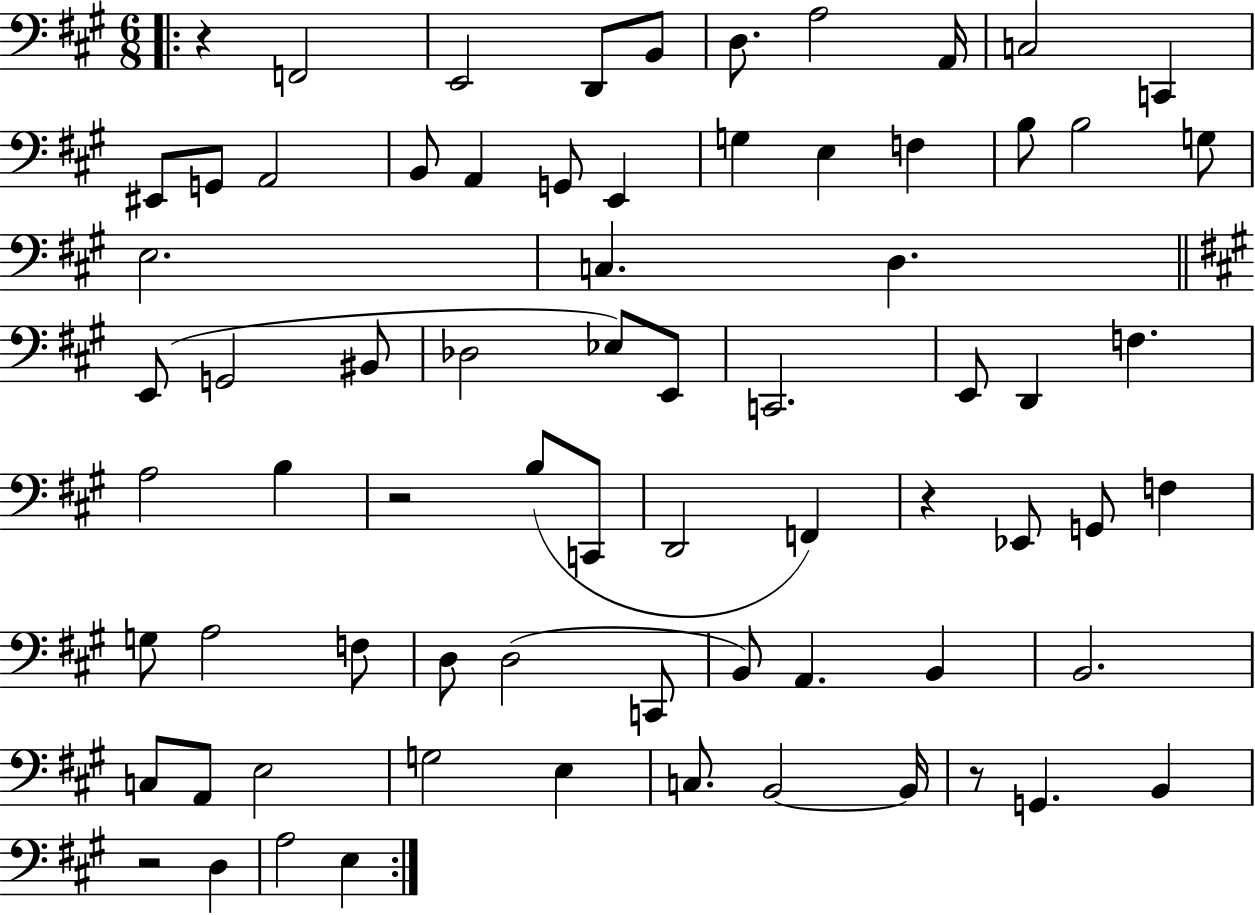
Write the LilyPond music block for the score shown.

{
  \clef bass
  \numericTimeSignature
  \time 6/8
  \key a \major
  \repeat volta 2 { \bar ".|:" r4 f,2 | e,2 d,8 b,8 | d8. a2 a,16 | c2 c,4 | \break eis,8 g,8 a,2 | b,8 a,4 g,8 e,4 | g4 e4 f4 | b8 b2 g8 | \break e2. | c4. d4. | \bar "||" \break \key a \major e,8( g,2 bis,8 | des2 ees8) e,8 | c,2. | e,8 d,4 f4. | \break a2 b4 | r2 b8( c,8 | d,2 f,4) | r4 ees,8 g,8 f4 | \break g8 a2 f8 | d8 d2( c,8 | b,8) a,4. b,4 | b,2. | \break c8 a,8 e2 | g2 e4 | c8. b,2~ b,16 | r8 g,4. b,4 | \break r2 d4 | a2 e4 | }
}